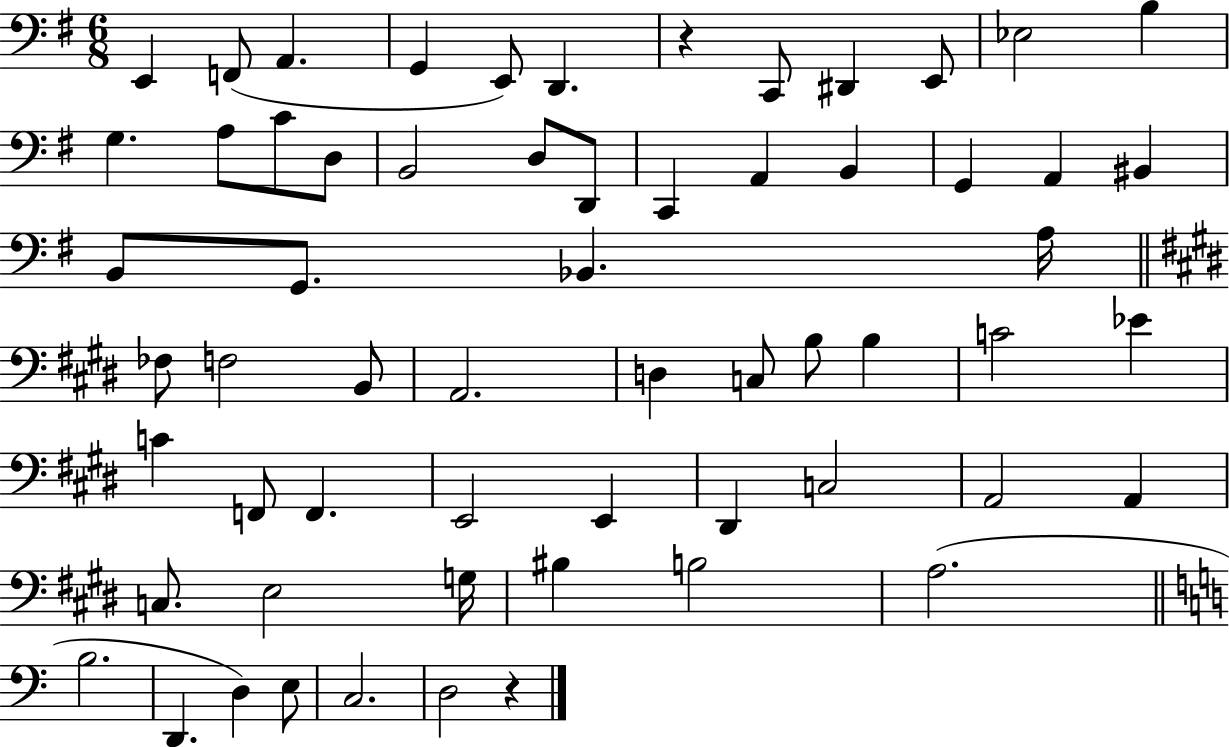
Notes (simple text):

E2/q F2/e A2/q. G2/q E2/e D2/q. R/q C2/e D#2/q E2/e Eb3/h B3/q G3/q. A3/e C4/e D3/e B2/h D3/e D2/e C2/q A2/q B2/q G2/q A2/q B#2/q B2/e G2/e. Bb2/q. A3/s Fb3/e F3/h B2/e A2/h. D3/q C3/e B3/e B3/q C4/h Eb4/q C4/q F2/e F2/q. E2/h E2/q D#2/q C3/h A2/h A2/q C3/e. E3/h G3/s B#3/q B3/h A3/h. B3/h. D2/q. D3/q E3/e C3/h. D3/h R/q